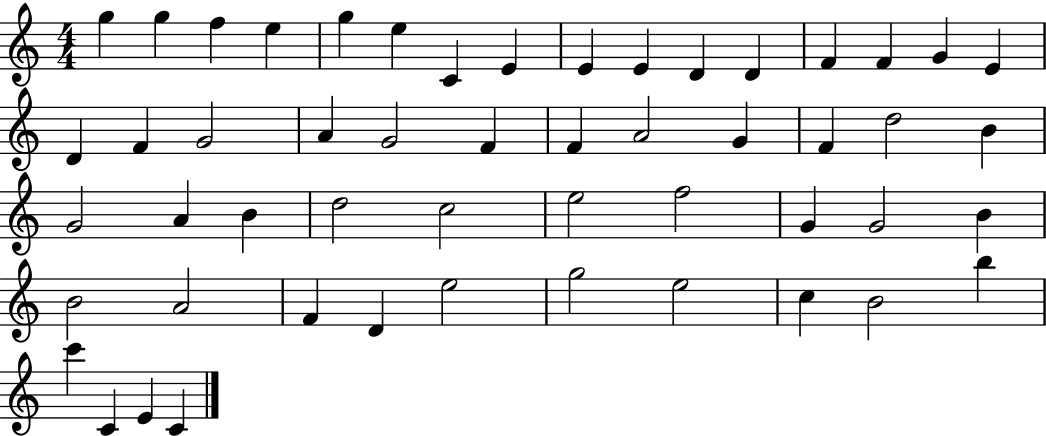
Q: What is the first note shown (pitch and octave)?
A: G5